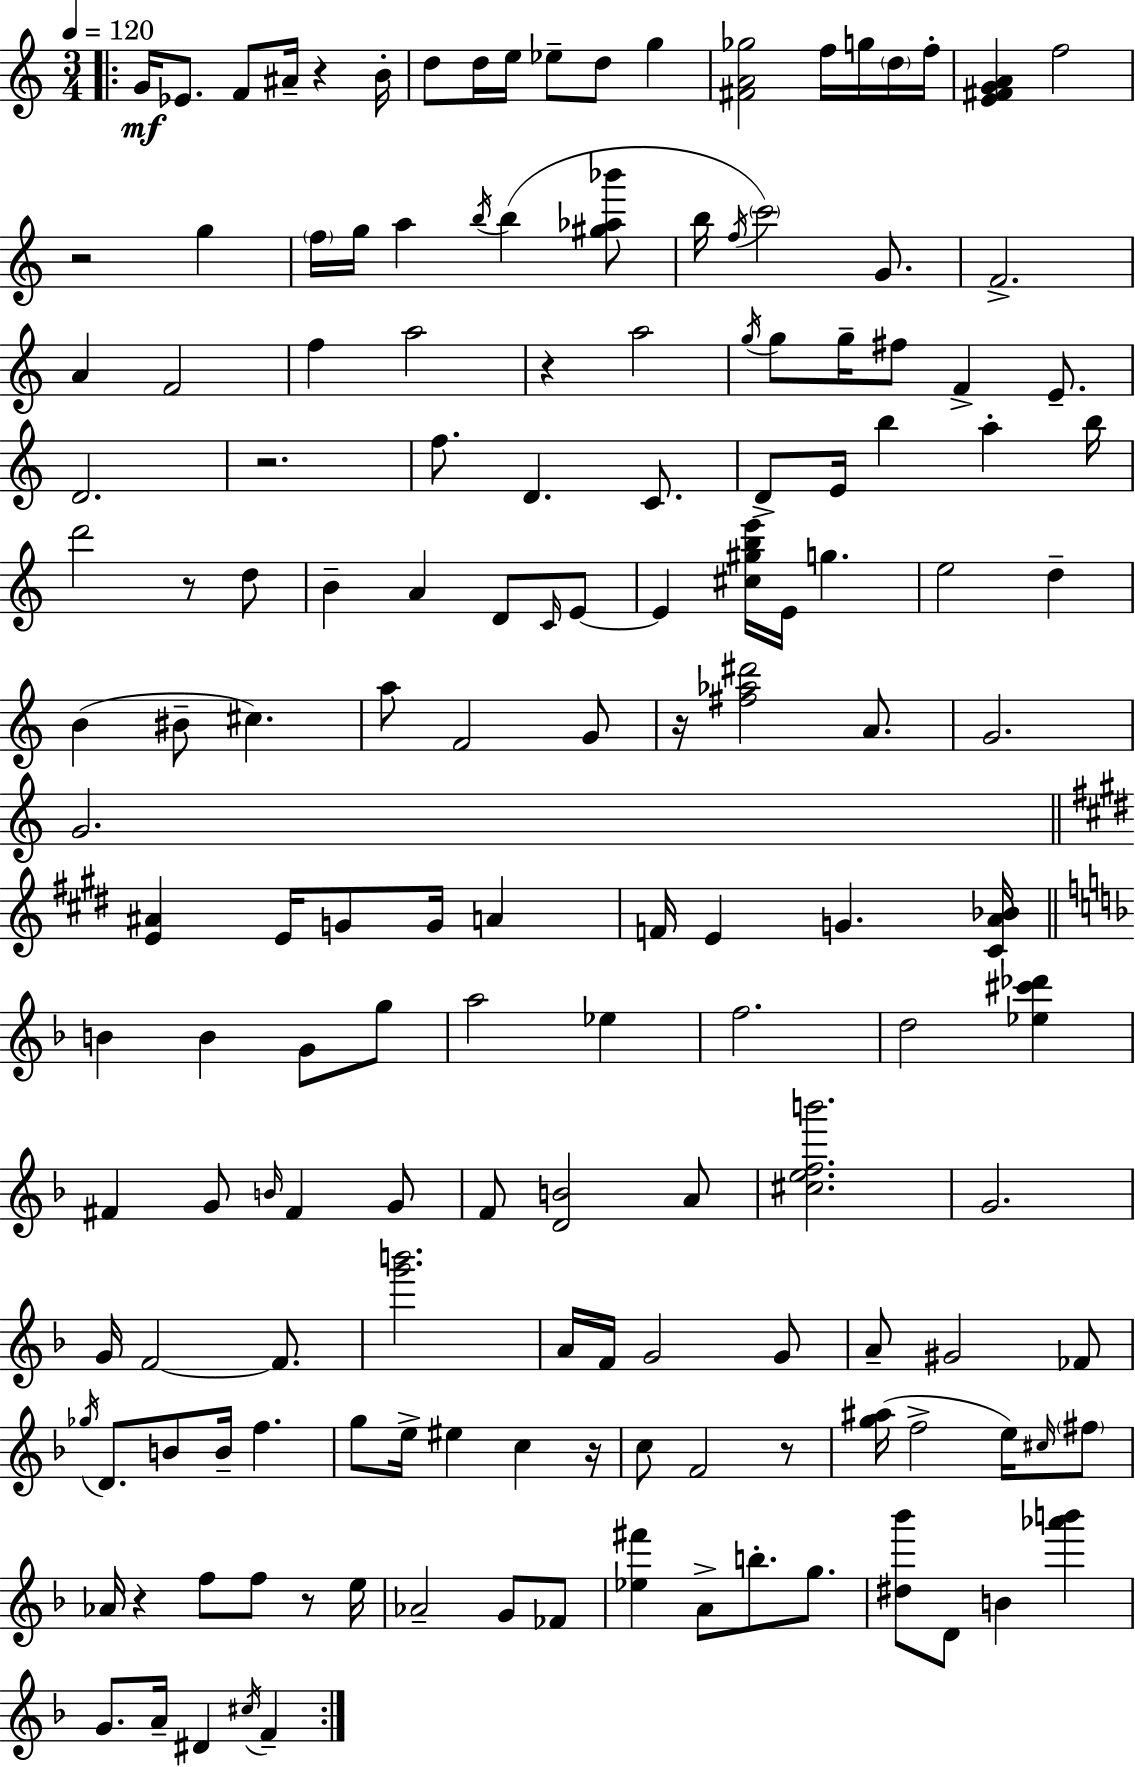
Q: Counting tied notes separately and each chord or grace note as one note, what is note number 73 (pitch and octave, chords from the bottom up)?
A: G4